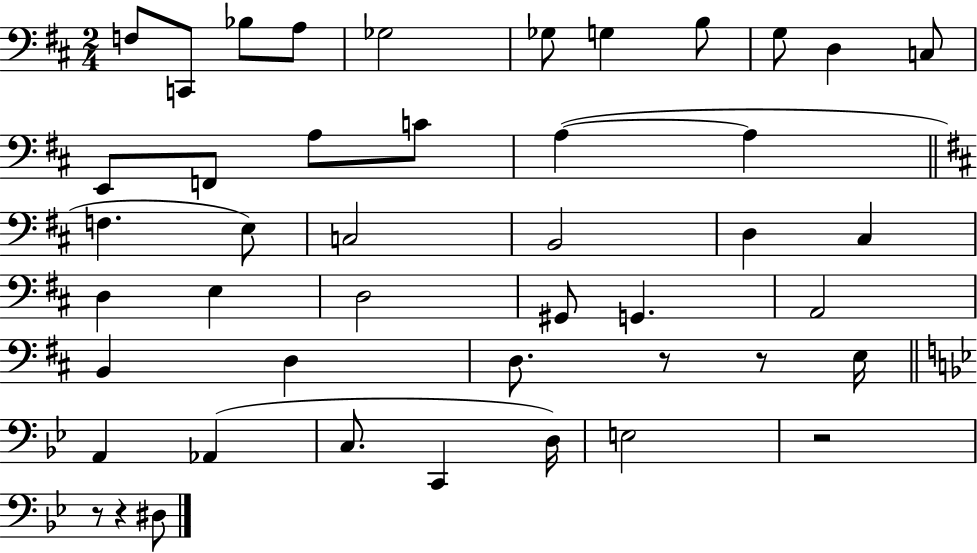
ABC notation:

X:1
T:
M:2/4
L:1/8
K:D clef=bass
=F, =C,, _B, A, | _G,4 | _G, =G,2 B, | G, D,2 =C, |
E,, =F,, A, =C | (A,2- A,2 ||
K:Bm clef=bass
=F,3 E,) | =C,4 | B,,4 | D,2 C,2 |
D,2 E,2 | D,4 | ^G,, =G,,3 | A,,4 |
B,,2 D,2 | D,3/2 z z E,/2 ||
K:Bb clef=bass
A,,2 (_A,,2 | C,3/2 C,,2 D,/2) | =E,4 | z4 |
z z2 ^D, |]